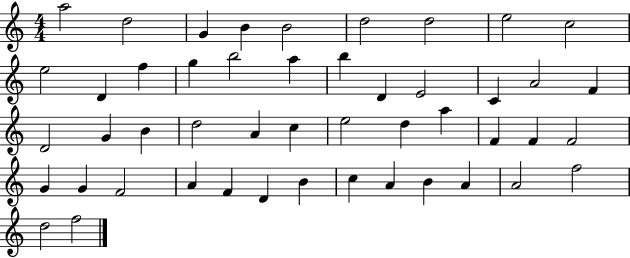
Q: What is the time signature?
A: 4/4